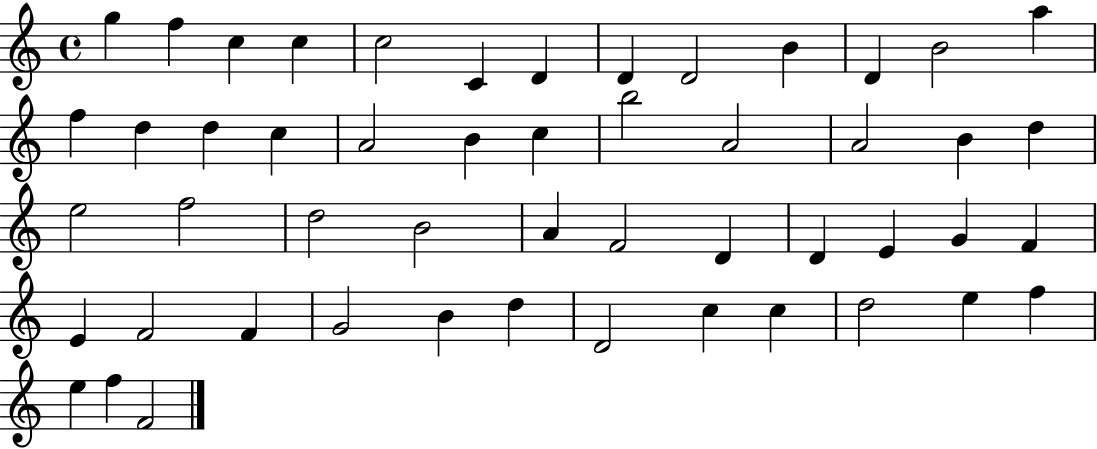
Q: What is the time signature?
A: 4/4